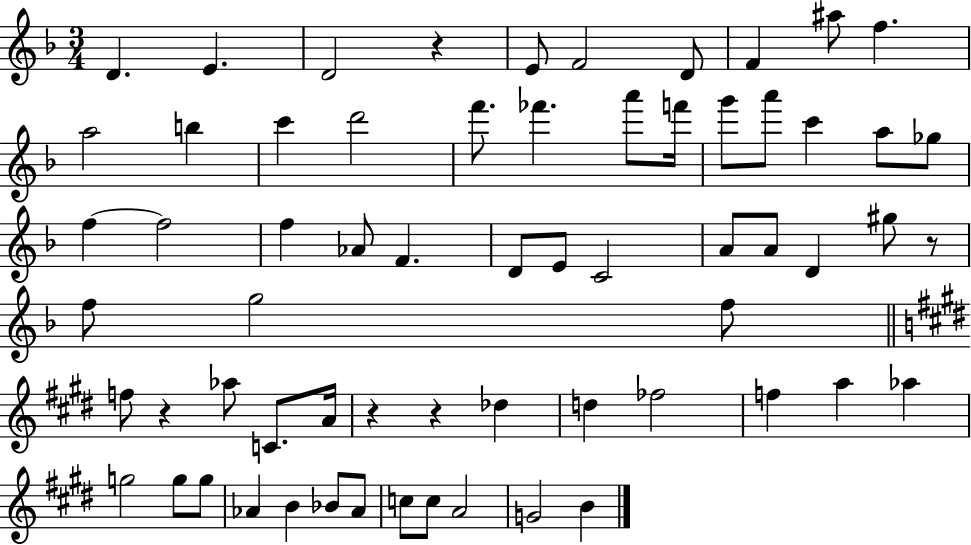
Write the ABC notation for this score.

X:1
T:
M:3/4
L:1/8
K:F
D3 E3 | D4 z2 | E F4 D | F2 ^a f3 |
a4 =b2 | c'2 d'4 | f'3/2 _f'3 a' =f'/2 | g' a' c'2 a _g |
f2- f4 | f2 _A F3 | D E C4 | A A D2 ^g z |
f g4 f ||
K:E
=f z2 _a =C3/2 =A/2 | z2 z2 _d2 | =d2 _f4 | =f2 a2 _a2 |
=g4 =g =g | _A2 B2 _B _A | =c =c A4 | =G4 B2 |]